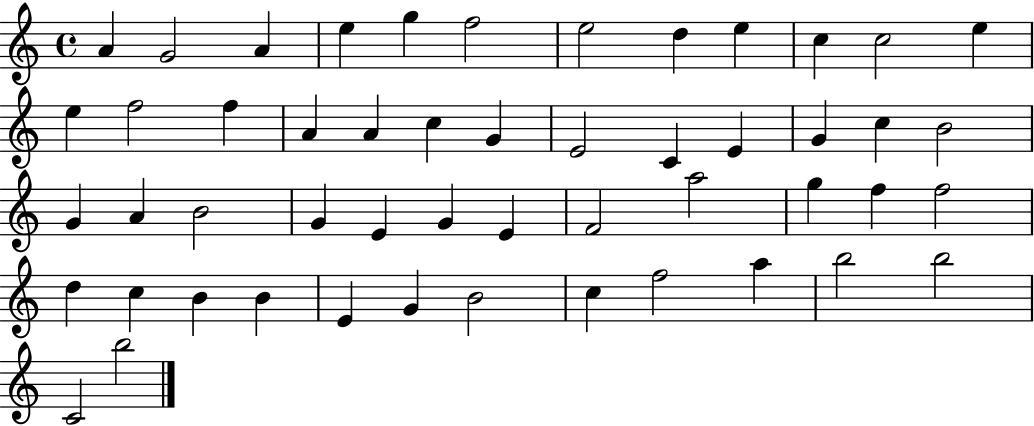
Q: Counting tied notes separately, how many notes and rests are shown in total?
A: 51